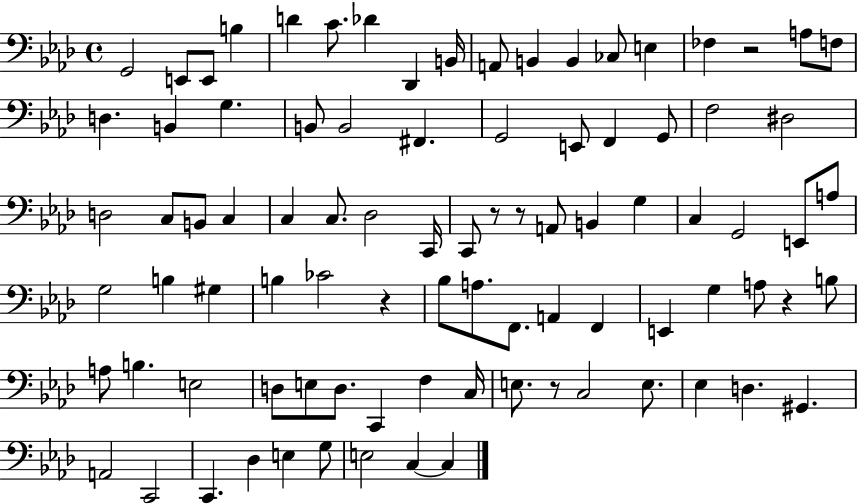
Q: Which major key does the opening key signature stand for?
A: Ab major